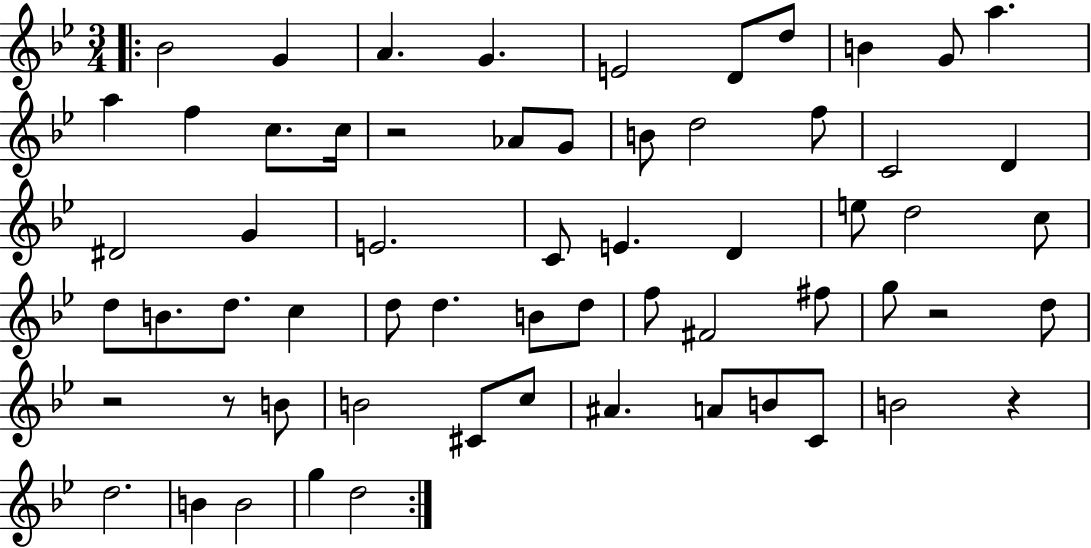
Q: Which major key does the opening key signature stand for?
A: Bb major